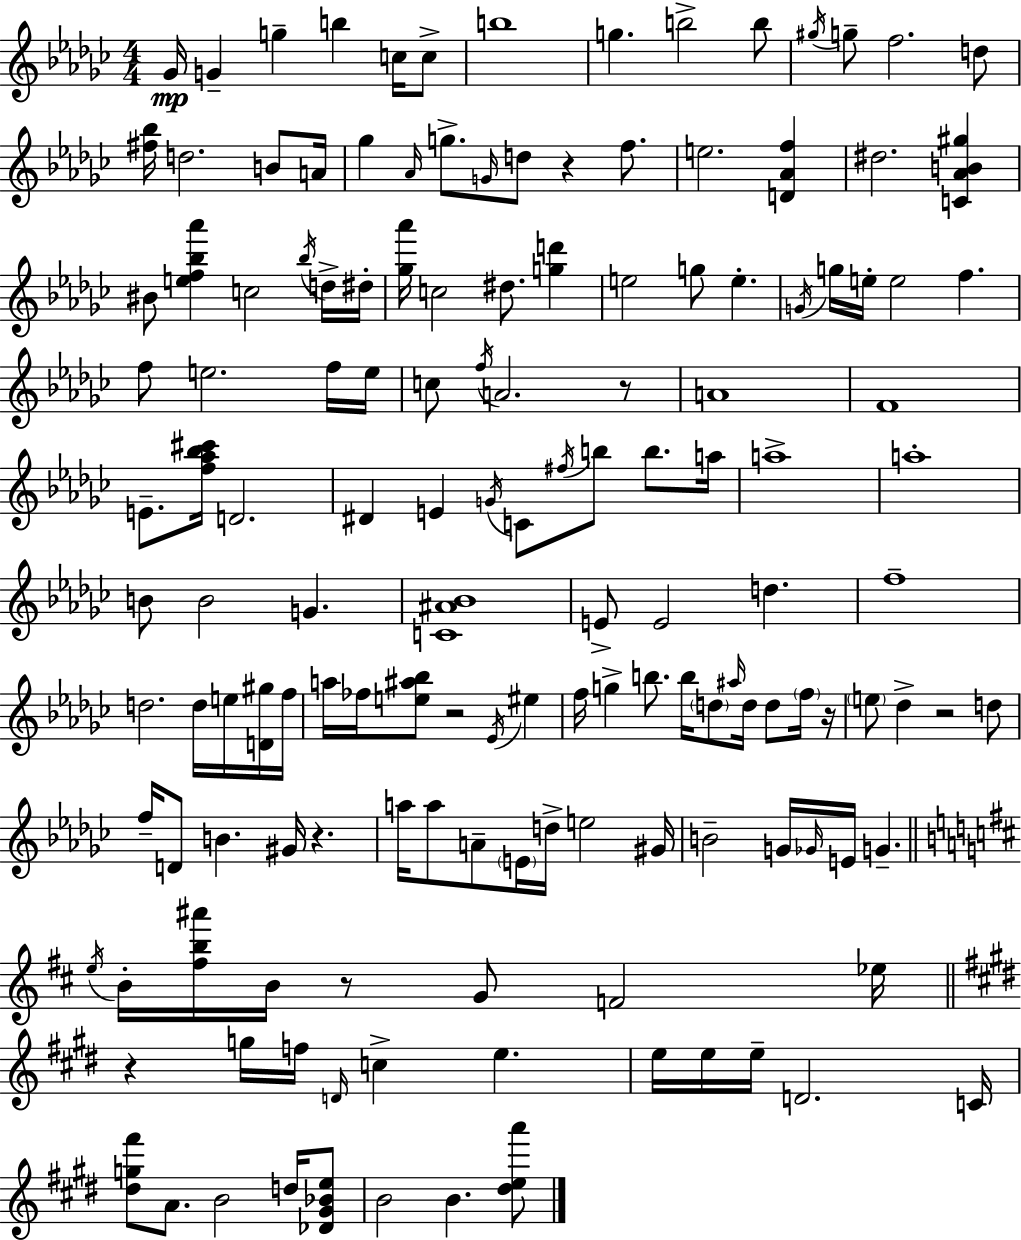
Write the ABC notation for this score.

X:1
T:
M:4/4
L:1/8
K:Ebm
!mp!G/2 !tenuto!=G2 !tenuto!=g2 =b2 =c/2 !accent!=c | =b8 | =g3 !accent!=b4 =b | {/^g/2} !tenuto!=g f6 =d |
[^fb]/2 =d6 =B =A/2 | g2 {A/2} !accent!=g3/2 {=G/2} =d z2 f3/2 | =e6 [=DAf]2 | ^d6 [=CA=B^g]2 |
^B [=ef_ba']2 =c4 {/_b/2} !accent!=d/2 .^d/2 | [ga']/2 =c4 ^d3/2 [=g=d']2 | =e4 =g .=e3 | {/=G/2} =g/2 .=e/2 =e4 f3 |
f =e6 f/2 =e/2 | =c {/f/2} =A6 z | =A8 | F8 |
!tenuto!=E3/2 [fab^c']/2 =D6 | ^D2 =E2 {/=G/2} =C {/^f/2} =b =b3/2 =a/2 | !accent!=a8 | .=a8 |
=B =B4 =G3 | [=C^AB]8 | !accent!=E =E4 =d3 | !tenuto!f8 |
=d6 =d/2 =e/2 [=D^g]/2 f/2 | =a/2 _f/2 [=e^ab] z4 {/_E/2} ^e2 | f/2 !accent!=g2 =b3/2 =b/2 =d {^a/2} =d/2 =d f/2 z/2 | =e !accent!d2 z4 =d |
!tenuto!f/2 =D =B3 ^G/2 z3 | =a/2 =a !tenuto!=A =E/2 !accent!=d/2 =e4 ^G/2 | !tenuto!=B4 =G/2 {_G/2} =E/2 !tenuto!=G3 ||
K:D
{/e/2} .B/2 [fb^a']/2 B/2 z G =F4 _e/2 ||
K:E
z2 =g/2 =f/2 {=D/2} !accent!=c2 e3 | e/2 e/2 !tenuto!e/2 =D6 =C/2 | [d=gf'] A3/2 B4 =d/2 [_D^G_Be] | B4 B3 [dea'] |]